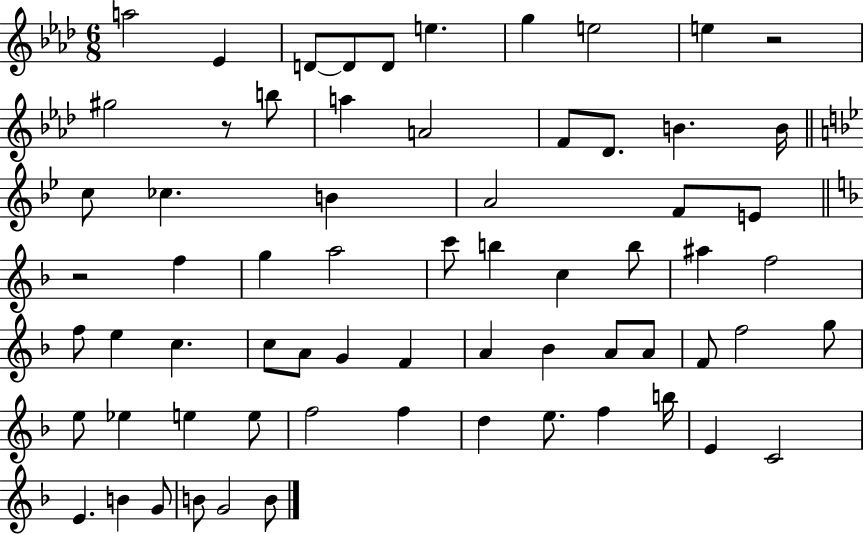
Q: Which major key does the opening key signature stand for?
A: Ab major